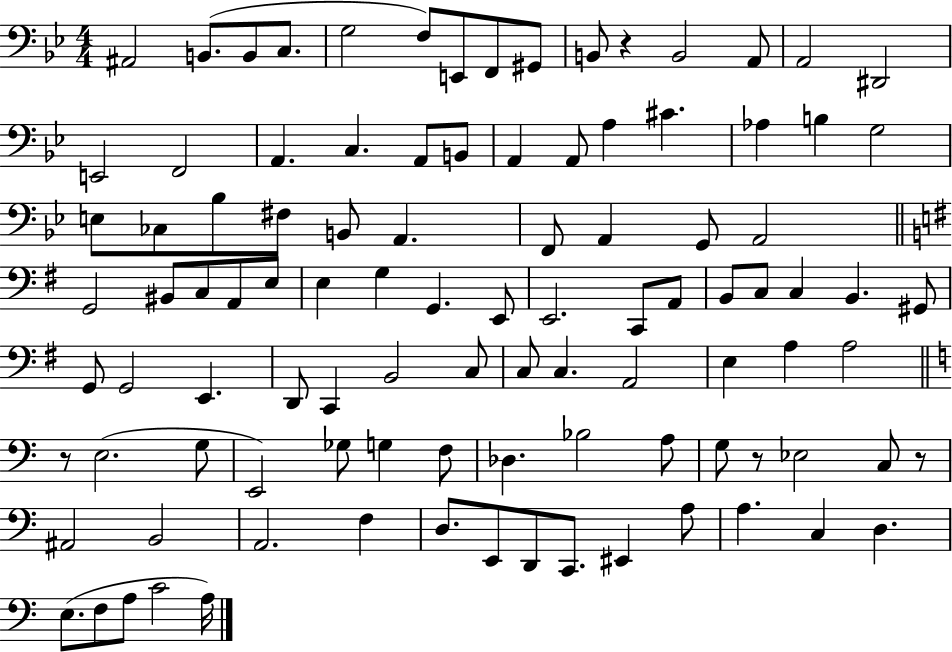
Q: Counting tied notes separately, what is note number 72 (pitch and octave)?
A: G3